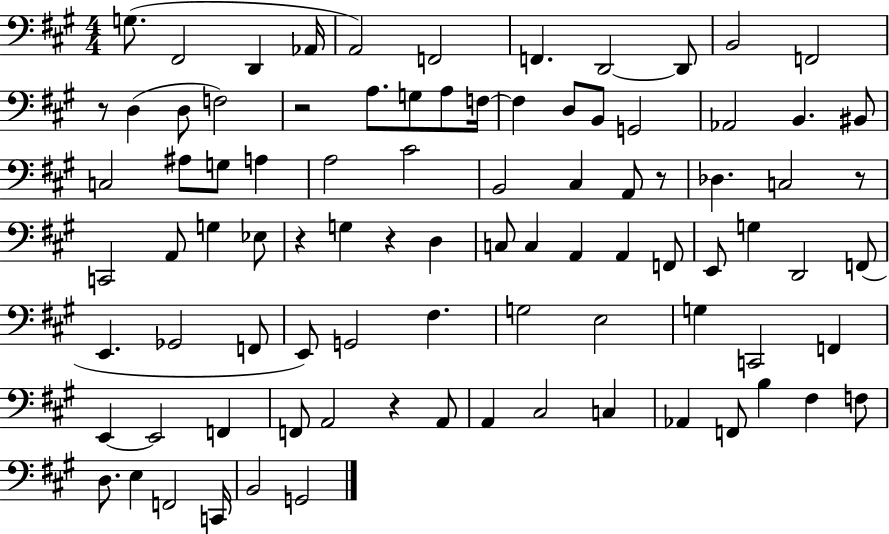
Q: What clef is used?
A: bass